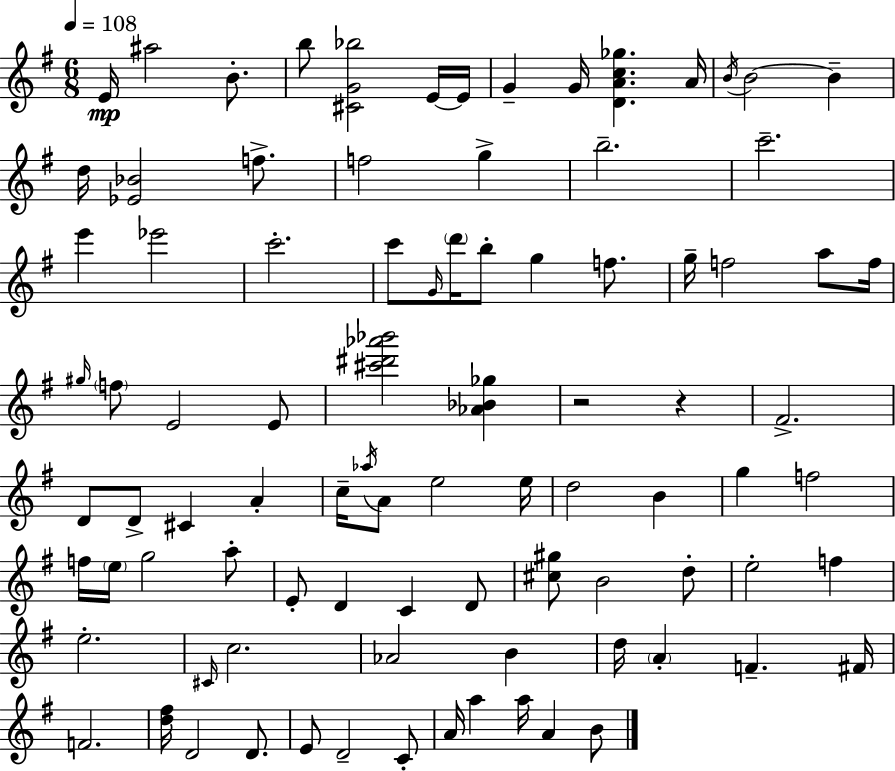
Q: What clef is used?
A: treble